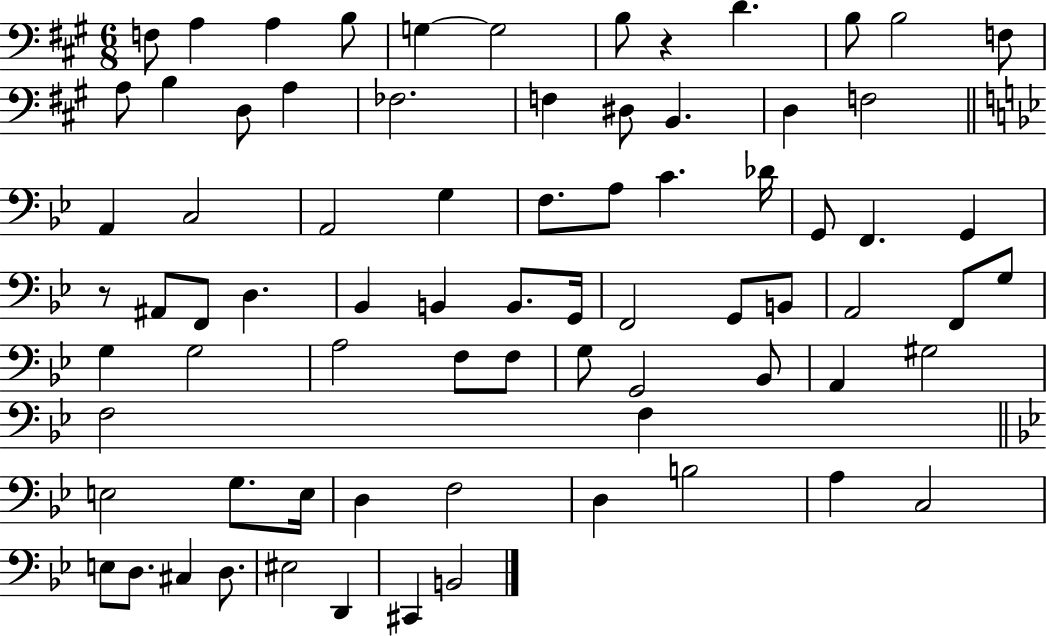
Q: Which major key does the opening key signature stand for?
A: A major